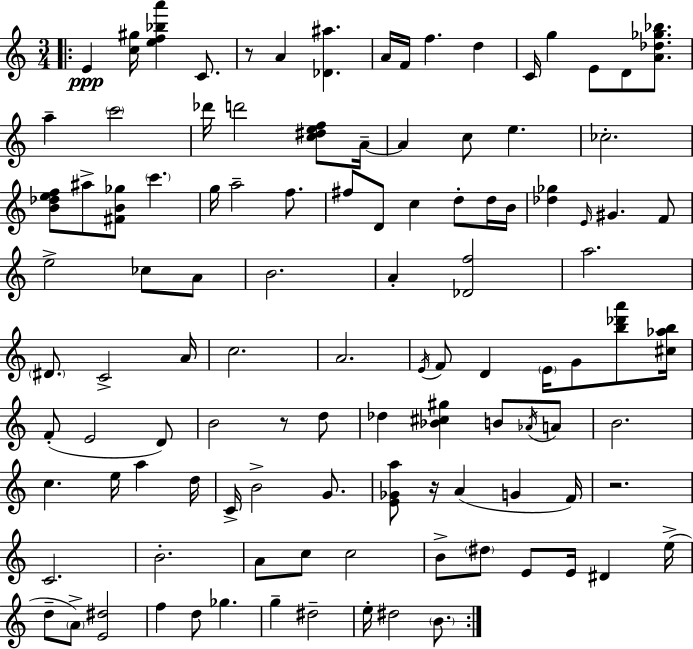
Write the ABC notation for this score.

X:1
T:
M:3/4
L:1/8
K:Am
|: !ppp!E2 [c^g]/2 [ef_ba']2 C3/2 | z A2 [_D^a]3 | A/2 F/2 f3 d2 | C/2 g2 E D [A_d_g_b]3/2 |
!tenuto!a2 c'4 | _d'/2 =d'4 [c^def] !tenuto!A/2- | A2 c e3 | ._c6 |
[B_def] !accent!^a [^FB_g] c'3 | g/2 !tenuto!a4 f3/2 | ^f D c2 .d d/2 B/2 | [_d_g]2 {E/2} ^G3 F |
!accent!e4 _c A | B6 | .A2 [_Df]4 | a6 |
^D3/2 !accent!C4 A/2 | c6 | A6 | {/E/2} F D2 E/2 G [b_d'a'] [^c_ab]/2 |
(.F E4 D) | B4 z d | _d2 [_B^c^g]2 =B {/_A/2} =A | B6 |
c3 e/2 a2 d/2 | !accent!C/2 !accent!B4 G3/2 | [E_Ga] z/2 (A2 =G2 F/2) | z6 |
C6 | .B6 | A c c4 | !accent!B ^d E E/2 ^D2 (!accent!e/2 |
!tenuto!d !accent!A) [E^d]4 | f2 d _g3 | !tenuto!g2 !tenuto!^d4 | .e/2 ^d4 B3/2 :|